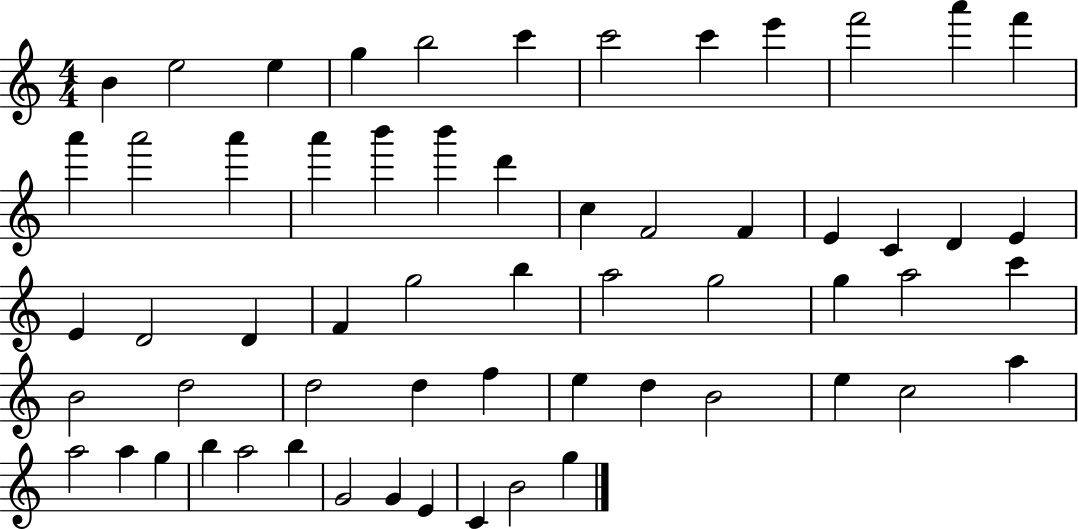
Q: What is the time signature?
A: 4/4